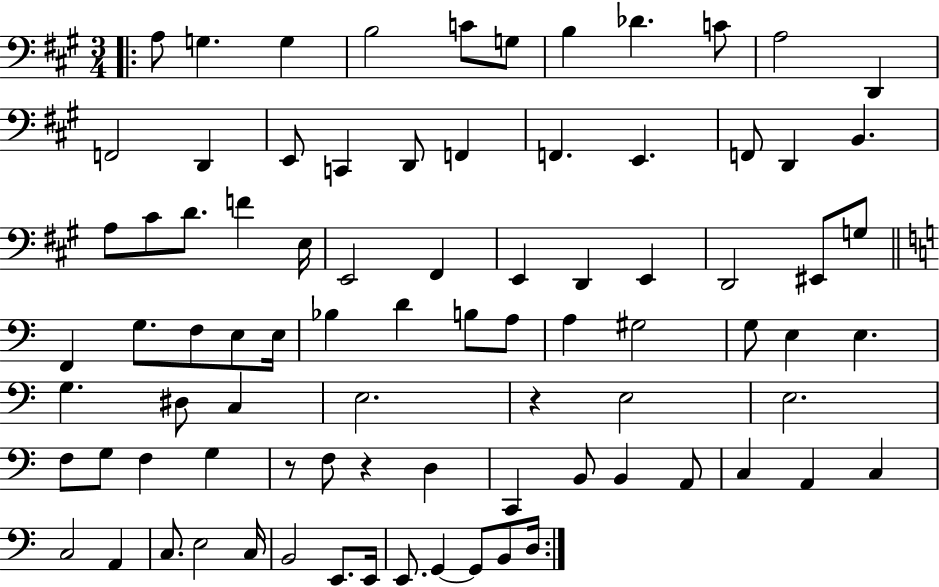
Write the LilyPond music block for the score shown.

{
  \clef bass
  \numericTimeSignature
  \time 3/4
  \key a \major
  \repeat volta 2 { \bar ".|:" a8 g4. g4 | b2 c'8 g8 | b4 des'4. c'8 | a2 d,4 | \break f,2 d,4 | e,8 c,4 d,8 f,4 | f,4. e,4. | f,8 d,4 b,4. | \break a8 cis'8 d'8. f'4 e16 | e,2 fis,4 | e,4 d,4 e,4 | d,2 eis,8 g8 | \break \bar "||" \break \key a \minor f,4 g8. f8 e8 e16 | bes4 d'4 b8 a8 | a4 gis2 | g8 e4 e4. | \break g4. dis8 c4 | e2. | r4 e2 | e2. | \break f8 g8 f4 g4 | r8 f8 r4 d4 | c,4 b,8 b,4 a,8 | c4 a,4 c4 | \break c2 a,4 | c8. e2 c16 | b,2 e,8. e,16 | e,8. g,4~ g,8 b,8 d16 | \break }
}